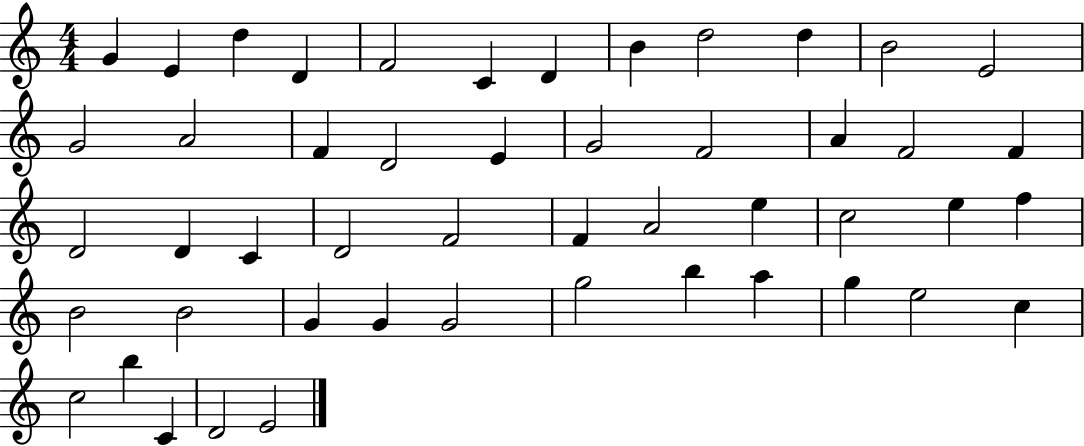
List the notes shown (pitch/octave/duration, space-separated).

G4/q E4/q D5/q D4/q F4/h C4/q D4/q B4/q D5/h D5/q B4/h E4/h G4/h A4/h F4/q D4/h E4/q G4/h F4/h A4/q F4/h F4/q D4/h D4/q C4/q D4/h F4/h F4/q A4/h E5/q C5/h E5/q F5/q B4/h B4/h G4/q G4/q G4/h G5/h B5/q A5/q G5/q E5/h C5/q C5/h B5/q C4/q D4/h E4/h